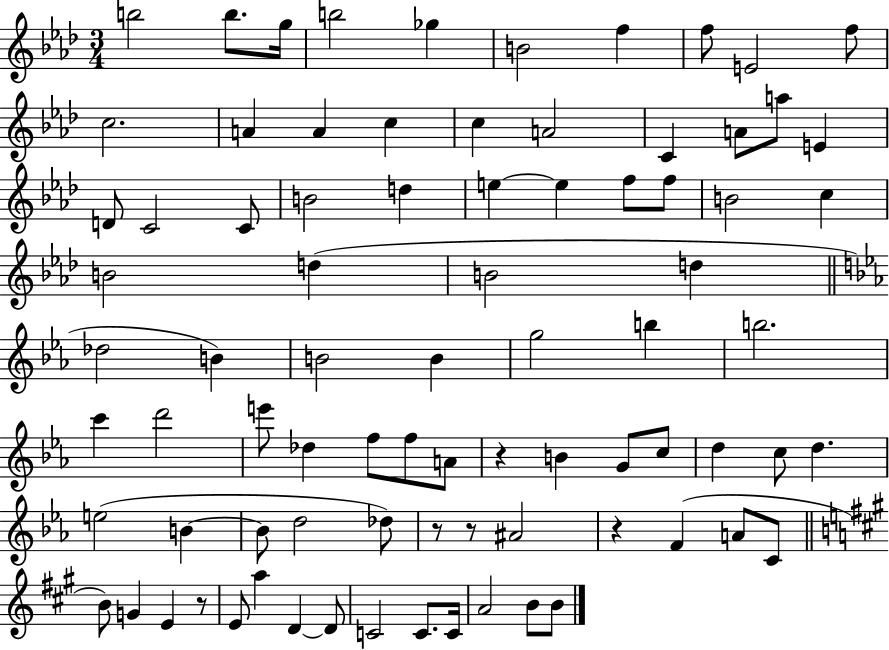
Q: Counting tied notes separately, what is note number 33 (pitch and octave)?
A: D5